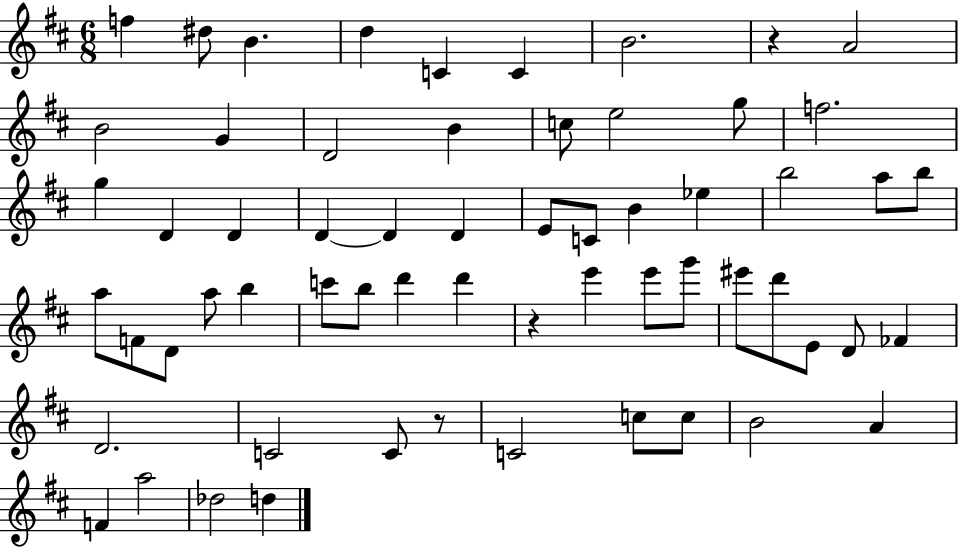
{
  \clef treble
  \numericTimeSignature
  \time 6/8
  \key d \major
  f''4 dis''8 b'4. | d''4 c'4 c'4 | b'2. | r4 a'2 | \break b'2 g'4 | d'2 b'4 | c''8 e''2 g''8 | f''2. | \break g''4 d'4 d'4 | d'4~ d'4 d'4 | e'8 c'8 b'4 ees''4 | b''2 a''8 b''8 | \break a''8 f'8 d'8 a''8 b''4 | c'''8 b''8 d'''4 d'''4 | r4 e'''4 e'''8 g'''8 | eis'''8 d'''8 e'8 d'8 fes'4 | \break d'2. | c'2 c'8 r8 | c'2 c''8 c''8 | b'2 a'4 | \break f'4 a''2 | des''2 d''4 | \bar "|."
}